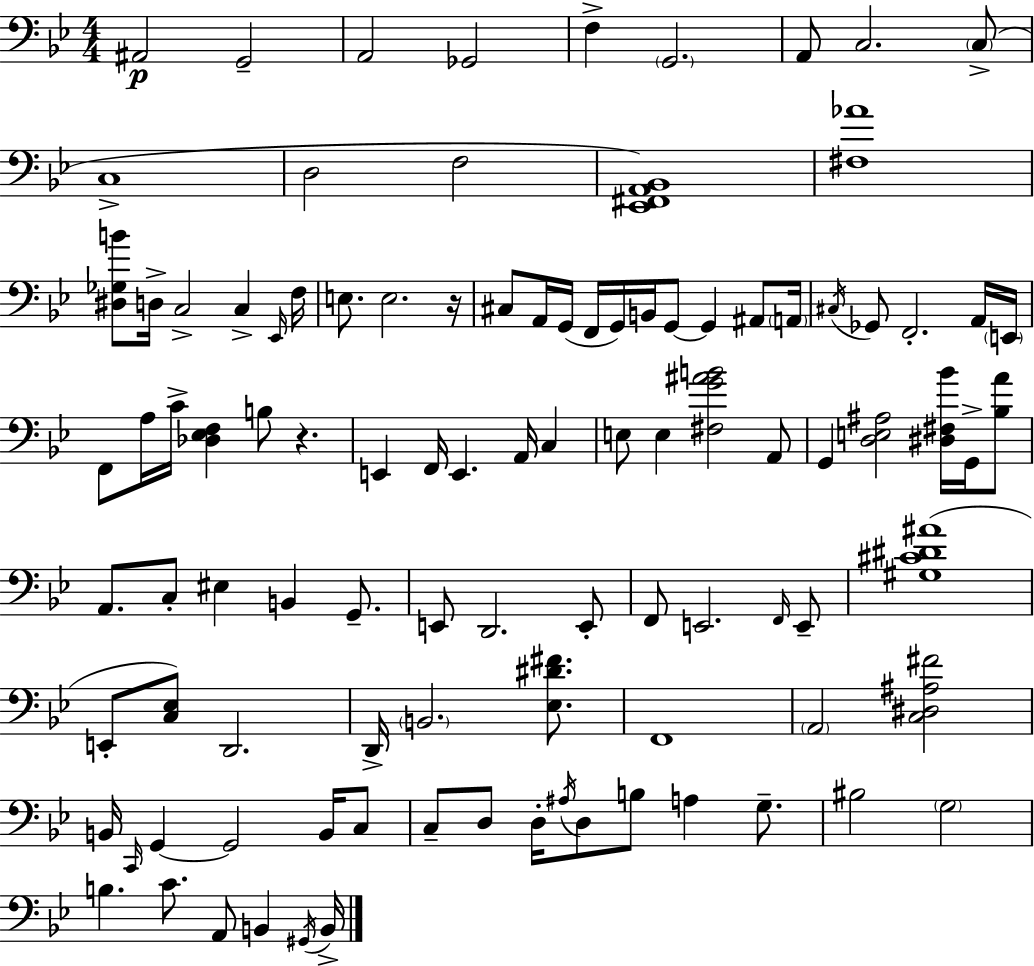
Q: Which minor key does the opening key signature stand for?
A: G minor